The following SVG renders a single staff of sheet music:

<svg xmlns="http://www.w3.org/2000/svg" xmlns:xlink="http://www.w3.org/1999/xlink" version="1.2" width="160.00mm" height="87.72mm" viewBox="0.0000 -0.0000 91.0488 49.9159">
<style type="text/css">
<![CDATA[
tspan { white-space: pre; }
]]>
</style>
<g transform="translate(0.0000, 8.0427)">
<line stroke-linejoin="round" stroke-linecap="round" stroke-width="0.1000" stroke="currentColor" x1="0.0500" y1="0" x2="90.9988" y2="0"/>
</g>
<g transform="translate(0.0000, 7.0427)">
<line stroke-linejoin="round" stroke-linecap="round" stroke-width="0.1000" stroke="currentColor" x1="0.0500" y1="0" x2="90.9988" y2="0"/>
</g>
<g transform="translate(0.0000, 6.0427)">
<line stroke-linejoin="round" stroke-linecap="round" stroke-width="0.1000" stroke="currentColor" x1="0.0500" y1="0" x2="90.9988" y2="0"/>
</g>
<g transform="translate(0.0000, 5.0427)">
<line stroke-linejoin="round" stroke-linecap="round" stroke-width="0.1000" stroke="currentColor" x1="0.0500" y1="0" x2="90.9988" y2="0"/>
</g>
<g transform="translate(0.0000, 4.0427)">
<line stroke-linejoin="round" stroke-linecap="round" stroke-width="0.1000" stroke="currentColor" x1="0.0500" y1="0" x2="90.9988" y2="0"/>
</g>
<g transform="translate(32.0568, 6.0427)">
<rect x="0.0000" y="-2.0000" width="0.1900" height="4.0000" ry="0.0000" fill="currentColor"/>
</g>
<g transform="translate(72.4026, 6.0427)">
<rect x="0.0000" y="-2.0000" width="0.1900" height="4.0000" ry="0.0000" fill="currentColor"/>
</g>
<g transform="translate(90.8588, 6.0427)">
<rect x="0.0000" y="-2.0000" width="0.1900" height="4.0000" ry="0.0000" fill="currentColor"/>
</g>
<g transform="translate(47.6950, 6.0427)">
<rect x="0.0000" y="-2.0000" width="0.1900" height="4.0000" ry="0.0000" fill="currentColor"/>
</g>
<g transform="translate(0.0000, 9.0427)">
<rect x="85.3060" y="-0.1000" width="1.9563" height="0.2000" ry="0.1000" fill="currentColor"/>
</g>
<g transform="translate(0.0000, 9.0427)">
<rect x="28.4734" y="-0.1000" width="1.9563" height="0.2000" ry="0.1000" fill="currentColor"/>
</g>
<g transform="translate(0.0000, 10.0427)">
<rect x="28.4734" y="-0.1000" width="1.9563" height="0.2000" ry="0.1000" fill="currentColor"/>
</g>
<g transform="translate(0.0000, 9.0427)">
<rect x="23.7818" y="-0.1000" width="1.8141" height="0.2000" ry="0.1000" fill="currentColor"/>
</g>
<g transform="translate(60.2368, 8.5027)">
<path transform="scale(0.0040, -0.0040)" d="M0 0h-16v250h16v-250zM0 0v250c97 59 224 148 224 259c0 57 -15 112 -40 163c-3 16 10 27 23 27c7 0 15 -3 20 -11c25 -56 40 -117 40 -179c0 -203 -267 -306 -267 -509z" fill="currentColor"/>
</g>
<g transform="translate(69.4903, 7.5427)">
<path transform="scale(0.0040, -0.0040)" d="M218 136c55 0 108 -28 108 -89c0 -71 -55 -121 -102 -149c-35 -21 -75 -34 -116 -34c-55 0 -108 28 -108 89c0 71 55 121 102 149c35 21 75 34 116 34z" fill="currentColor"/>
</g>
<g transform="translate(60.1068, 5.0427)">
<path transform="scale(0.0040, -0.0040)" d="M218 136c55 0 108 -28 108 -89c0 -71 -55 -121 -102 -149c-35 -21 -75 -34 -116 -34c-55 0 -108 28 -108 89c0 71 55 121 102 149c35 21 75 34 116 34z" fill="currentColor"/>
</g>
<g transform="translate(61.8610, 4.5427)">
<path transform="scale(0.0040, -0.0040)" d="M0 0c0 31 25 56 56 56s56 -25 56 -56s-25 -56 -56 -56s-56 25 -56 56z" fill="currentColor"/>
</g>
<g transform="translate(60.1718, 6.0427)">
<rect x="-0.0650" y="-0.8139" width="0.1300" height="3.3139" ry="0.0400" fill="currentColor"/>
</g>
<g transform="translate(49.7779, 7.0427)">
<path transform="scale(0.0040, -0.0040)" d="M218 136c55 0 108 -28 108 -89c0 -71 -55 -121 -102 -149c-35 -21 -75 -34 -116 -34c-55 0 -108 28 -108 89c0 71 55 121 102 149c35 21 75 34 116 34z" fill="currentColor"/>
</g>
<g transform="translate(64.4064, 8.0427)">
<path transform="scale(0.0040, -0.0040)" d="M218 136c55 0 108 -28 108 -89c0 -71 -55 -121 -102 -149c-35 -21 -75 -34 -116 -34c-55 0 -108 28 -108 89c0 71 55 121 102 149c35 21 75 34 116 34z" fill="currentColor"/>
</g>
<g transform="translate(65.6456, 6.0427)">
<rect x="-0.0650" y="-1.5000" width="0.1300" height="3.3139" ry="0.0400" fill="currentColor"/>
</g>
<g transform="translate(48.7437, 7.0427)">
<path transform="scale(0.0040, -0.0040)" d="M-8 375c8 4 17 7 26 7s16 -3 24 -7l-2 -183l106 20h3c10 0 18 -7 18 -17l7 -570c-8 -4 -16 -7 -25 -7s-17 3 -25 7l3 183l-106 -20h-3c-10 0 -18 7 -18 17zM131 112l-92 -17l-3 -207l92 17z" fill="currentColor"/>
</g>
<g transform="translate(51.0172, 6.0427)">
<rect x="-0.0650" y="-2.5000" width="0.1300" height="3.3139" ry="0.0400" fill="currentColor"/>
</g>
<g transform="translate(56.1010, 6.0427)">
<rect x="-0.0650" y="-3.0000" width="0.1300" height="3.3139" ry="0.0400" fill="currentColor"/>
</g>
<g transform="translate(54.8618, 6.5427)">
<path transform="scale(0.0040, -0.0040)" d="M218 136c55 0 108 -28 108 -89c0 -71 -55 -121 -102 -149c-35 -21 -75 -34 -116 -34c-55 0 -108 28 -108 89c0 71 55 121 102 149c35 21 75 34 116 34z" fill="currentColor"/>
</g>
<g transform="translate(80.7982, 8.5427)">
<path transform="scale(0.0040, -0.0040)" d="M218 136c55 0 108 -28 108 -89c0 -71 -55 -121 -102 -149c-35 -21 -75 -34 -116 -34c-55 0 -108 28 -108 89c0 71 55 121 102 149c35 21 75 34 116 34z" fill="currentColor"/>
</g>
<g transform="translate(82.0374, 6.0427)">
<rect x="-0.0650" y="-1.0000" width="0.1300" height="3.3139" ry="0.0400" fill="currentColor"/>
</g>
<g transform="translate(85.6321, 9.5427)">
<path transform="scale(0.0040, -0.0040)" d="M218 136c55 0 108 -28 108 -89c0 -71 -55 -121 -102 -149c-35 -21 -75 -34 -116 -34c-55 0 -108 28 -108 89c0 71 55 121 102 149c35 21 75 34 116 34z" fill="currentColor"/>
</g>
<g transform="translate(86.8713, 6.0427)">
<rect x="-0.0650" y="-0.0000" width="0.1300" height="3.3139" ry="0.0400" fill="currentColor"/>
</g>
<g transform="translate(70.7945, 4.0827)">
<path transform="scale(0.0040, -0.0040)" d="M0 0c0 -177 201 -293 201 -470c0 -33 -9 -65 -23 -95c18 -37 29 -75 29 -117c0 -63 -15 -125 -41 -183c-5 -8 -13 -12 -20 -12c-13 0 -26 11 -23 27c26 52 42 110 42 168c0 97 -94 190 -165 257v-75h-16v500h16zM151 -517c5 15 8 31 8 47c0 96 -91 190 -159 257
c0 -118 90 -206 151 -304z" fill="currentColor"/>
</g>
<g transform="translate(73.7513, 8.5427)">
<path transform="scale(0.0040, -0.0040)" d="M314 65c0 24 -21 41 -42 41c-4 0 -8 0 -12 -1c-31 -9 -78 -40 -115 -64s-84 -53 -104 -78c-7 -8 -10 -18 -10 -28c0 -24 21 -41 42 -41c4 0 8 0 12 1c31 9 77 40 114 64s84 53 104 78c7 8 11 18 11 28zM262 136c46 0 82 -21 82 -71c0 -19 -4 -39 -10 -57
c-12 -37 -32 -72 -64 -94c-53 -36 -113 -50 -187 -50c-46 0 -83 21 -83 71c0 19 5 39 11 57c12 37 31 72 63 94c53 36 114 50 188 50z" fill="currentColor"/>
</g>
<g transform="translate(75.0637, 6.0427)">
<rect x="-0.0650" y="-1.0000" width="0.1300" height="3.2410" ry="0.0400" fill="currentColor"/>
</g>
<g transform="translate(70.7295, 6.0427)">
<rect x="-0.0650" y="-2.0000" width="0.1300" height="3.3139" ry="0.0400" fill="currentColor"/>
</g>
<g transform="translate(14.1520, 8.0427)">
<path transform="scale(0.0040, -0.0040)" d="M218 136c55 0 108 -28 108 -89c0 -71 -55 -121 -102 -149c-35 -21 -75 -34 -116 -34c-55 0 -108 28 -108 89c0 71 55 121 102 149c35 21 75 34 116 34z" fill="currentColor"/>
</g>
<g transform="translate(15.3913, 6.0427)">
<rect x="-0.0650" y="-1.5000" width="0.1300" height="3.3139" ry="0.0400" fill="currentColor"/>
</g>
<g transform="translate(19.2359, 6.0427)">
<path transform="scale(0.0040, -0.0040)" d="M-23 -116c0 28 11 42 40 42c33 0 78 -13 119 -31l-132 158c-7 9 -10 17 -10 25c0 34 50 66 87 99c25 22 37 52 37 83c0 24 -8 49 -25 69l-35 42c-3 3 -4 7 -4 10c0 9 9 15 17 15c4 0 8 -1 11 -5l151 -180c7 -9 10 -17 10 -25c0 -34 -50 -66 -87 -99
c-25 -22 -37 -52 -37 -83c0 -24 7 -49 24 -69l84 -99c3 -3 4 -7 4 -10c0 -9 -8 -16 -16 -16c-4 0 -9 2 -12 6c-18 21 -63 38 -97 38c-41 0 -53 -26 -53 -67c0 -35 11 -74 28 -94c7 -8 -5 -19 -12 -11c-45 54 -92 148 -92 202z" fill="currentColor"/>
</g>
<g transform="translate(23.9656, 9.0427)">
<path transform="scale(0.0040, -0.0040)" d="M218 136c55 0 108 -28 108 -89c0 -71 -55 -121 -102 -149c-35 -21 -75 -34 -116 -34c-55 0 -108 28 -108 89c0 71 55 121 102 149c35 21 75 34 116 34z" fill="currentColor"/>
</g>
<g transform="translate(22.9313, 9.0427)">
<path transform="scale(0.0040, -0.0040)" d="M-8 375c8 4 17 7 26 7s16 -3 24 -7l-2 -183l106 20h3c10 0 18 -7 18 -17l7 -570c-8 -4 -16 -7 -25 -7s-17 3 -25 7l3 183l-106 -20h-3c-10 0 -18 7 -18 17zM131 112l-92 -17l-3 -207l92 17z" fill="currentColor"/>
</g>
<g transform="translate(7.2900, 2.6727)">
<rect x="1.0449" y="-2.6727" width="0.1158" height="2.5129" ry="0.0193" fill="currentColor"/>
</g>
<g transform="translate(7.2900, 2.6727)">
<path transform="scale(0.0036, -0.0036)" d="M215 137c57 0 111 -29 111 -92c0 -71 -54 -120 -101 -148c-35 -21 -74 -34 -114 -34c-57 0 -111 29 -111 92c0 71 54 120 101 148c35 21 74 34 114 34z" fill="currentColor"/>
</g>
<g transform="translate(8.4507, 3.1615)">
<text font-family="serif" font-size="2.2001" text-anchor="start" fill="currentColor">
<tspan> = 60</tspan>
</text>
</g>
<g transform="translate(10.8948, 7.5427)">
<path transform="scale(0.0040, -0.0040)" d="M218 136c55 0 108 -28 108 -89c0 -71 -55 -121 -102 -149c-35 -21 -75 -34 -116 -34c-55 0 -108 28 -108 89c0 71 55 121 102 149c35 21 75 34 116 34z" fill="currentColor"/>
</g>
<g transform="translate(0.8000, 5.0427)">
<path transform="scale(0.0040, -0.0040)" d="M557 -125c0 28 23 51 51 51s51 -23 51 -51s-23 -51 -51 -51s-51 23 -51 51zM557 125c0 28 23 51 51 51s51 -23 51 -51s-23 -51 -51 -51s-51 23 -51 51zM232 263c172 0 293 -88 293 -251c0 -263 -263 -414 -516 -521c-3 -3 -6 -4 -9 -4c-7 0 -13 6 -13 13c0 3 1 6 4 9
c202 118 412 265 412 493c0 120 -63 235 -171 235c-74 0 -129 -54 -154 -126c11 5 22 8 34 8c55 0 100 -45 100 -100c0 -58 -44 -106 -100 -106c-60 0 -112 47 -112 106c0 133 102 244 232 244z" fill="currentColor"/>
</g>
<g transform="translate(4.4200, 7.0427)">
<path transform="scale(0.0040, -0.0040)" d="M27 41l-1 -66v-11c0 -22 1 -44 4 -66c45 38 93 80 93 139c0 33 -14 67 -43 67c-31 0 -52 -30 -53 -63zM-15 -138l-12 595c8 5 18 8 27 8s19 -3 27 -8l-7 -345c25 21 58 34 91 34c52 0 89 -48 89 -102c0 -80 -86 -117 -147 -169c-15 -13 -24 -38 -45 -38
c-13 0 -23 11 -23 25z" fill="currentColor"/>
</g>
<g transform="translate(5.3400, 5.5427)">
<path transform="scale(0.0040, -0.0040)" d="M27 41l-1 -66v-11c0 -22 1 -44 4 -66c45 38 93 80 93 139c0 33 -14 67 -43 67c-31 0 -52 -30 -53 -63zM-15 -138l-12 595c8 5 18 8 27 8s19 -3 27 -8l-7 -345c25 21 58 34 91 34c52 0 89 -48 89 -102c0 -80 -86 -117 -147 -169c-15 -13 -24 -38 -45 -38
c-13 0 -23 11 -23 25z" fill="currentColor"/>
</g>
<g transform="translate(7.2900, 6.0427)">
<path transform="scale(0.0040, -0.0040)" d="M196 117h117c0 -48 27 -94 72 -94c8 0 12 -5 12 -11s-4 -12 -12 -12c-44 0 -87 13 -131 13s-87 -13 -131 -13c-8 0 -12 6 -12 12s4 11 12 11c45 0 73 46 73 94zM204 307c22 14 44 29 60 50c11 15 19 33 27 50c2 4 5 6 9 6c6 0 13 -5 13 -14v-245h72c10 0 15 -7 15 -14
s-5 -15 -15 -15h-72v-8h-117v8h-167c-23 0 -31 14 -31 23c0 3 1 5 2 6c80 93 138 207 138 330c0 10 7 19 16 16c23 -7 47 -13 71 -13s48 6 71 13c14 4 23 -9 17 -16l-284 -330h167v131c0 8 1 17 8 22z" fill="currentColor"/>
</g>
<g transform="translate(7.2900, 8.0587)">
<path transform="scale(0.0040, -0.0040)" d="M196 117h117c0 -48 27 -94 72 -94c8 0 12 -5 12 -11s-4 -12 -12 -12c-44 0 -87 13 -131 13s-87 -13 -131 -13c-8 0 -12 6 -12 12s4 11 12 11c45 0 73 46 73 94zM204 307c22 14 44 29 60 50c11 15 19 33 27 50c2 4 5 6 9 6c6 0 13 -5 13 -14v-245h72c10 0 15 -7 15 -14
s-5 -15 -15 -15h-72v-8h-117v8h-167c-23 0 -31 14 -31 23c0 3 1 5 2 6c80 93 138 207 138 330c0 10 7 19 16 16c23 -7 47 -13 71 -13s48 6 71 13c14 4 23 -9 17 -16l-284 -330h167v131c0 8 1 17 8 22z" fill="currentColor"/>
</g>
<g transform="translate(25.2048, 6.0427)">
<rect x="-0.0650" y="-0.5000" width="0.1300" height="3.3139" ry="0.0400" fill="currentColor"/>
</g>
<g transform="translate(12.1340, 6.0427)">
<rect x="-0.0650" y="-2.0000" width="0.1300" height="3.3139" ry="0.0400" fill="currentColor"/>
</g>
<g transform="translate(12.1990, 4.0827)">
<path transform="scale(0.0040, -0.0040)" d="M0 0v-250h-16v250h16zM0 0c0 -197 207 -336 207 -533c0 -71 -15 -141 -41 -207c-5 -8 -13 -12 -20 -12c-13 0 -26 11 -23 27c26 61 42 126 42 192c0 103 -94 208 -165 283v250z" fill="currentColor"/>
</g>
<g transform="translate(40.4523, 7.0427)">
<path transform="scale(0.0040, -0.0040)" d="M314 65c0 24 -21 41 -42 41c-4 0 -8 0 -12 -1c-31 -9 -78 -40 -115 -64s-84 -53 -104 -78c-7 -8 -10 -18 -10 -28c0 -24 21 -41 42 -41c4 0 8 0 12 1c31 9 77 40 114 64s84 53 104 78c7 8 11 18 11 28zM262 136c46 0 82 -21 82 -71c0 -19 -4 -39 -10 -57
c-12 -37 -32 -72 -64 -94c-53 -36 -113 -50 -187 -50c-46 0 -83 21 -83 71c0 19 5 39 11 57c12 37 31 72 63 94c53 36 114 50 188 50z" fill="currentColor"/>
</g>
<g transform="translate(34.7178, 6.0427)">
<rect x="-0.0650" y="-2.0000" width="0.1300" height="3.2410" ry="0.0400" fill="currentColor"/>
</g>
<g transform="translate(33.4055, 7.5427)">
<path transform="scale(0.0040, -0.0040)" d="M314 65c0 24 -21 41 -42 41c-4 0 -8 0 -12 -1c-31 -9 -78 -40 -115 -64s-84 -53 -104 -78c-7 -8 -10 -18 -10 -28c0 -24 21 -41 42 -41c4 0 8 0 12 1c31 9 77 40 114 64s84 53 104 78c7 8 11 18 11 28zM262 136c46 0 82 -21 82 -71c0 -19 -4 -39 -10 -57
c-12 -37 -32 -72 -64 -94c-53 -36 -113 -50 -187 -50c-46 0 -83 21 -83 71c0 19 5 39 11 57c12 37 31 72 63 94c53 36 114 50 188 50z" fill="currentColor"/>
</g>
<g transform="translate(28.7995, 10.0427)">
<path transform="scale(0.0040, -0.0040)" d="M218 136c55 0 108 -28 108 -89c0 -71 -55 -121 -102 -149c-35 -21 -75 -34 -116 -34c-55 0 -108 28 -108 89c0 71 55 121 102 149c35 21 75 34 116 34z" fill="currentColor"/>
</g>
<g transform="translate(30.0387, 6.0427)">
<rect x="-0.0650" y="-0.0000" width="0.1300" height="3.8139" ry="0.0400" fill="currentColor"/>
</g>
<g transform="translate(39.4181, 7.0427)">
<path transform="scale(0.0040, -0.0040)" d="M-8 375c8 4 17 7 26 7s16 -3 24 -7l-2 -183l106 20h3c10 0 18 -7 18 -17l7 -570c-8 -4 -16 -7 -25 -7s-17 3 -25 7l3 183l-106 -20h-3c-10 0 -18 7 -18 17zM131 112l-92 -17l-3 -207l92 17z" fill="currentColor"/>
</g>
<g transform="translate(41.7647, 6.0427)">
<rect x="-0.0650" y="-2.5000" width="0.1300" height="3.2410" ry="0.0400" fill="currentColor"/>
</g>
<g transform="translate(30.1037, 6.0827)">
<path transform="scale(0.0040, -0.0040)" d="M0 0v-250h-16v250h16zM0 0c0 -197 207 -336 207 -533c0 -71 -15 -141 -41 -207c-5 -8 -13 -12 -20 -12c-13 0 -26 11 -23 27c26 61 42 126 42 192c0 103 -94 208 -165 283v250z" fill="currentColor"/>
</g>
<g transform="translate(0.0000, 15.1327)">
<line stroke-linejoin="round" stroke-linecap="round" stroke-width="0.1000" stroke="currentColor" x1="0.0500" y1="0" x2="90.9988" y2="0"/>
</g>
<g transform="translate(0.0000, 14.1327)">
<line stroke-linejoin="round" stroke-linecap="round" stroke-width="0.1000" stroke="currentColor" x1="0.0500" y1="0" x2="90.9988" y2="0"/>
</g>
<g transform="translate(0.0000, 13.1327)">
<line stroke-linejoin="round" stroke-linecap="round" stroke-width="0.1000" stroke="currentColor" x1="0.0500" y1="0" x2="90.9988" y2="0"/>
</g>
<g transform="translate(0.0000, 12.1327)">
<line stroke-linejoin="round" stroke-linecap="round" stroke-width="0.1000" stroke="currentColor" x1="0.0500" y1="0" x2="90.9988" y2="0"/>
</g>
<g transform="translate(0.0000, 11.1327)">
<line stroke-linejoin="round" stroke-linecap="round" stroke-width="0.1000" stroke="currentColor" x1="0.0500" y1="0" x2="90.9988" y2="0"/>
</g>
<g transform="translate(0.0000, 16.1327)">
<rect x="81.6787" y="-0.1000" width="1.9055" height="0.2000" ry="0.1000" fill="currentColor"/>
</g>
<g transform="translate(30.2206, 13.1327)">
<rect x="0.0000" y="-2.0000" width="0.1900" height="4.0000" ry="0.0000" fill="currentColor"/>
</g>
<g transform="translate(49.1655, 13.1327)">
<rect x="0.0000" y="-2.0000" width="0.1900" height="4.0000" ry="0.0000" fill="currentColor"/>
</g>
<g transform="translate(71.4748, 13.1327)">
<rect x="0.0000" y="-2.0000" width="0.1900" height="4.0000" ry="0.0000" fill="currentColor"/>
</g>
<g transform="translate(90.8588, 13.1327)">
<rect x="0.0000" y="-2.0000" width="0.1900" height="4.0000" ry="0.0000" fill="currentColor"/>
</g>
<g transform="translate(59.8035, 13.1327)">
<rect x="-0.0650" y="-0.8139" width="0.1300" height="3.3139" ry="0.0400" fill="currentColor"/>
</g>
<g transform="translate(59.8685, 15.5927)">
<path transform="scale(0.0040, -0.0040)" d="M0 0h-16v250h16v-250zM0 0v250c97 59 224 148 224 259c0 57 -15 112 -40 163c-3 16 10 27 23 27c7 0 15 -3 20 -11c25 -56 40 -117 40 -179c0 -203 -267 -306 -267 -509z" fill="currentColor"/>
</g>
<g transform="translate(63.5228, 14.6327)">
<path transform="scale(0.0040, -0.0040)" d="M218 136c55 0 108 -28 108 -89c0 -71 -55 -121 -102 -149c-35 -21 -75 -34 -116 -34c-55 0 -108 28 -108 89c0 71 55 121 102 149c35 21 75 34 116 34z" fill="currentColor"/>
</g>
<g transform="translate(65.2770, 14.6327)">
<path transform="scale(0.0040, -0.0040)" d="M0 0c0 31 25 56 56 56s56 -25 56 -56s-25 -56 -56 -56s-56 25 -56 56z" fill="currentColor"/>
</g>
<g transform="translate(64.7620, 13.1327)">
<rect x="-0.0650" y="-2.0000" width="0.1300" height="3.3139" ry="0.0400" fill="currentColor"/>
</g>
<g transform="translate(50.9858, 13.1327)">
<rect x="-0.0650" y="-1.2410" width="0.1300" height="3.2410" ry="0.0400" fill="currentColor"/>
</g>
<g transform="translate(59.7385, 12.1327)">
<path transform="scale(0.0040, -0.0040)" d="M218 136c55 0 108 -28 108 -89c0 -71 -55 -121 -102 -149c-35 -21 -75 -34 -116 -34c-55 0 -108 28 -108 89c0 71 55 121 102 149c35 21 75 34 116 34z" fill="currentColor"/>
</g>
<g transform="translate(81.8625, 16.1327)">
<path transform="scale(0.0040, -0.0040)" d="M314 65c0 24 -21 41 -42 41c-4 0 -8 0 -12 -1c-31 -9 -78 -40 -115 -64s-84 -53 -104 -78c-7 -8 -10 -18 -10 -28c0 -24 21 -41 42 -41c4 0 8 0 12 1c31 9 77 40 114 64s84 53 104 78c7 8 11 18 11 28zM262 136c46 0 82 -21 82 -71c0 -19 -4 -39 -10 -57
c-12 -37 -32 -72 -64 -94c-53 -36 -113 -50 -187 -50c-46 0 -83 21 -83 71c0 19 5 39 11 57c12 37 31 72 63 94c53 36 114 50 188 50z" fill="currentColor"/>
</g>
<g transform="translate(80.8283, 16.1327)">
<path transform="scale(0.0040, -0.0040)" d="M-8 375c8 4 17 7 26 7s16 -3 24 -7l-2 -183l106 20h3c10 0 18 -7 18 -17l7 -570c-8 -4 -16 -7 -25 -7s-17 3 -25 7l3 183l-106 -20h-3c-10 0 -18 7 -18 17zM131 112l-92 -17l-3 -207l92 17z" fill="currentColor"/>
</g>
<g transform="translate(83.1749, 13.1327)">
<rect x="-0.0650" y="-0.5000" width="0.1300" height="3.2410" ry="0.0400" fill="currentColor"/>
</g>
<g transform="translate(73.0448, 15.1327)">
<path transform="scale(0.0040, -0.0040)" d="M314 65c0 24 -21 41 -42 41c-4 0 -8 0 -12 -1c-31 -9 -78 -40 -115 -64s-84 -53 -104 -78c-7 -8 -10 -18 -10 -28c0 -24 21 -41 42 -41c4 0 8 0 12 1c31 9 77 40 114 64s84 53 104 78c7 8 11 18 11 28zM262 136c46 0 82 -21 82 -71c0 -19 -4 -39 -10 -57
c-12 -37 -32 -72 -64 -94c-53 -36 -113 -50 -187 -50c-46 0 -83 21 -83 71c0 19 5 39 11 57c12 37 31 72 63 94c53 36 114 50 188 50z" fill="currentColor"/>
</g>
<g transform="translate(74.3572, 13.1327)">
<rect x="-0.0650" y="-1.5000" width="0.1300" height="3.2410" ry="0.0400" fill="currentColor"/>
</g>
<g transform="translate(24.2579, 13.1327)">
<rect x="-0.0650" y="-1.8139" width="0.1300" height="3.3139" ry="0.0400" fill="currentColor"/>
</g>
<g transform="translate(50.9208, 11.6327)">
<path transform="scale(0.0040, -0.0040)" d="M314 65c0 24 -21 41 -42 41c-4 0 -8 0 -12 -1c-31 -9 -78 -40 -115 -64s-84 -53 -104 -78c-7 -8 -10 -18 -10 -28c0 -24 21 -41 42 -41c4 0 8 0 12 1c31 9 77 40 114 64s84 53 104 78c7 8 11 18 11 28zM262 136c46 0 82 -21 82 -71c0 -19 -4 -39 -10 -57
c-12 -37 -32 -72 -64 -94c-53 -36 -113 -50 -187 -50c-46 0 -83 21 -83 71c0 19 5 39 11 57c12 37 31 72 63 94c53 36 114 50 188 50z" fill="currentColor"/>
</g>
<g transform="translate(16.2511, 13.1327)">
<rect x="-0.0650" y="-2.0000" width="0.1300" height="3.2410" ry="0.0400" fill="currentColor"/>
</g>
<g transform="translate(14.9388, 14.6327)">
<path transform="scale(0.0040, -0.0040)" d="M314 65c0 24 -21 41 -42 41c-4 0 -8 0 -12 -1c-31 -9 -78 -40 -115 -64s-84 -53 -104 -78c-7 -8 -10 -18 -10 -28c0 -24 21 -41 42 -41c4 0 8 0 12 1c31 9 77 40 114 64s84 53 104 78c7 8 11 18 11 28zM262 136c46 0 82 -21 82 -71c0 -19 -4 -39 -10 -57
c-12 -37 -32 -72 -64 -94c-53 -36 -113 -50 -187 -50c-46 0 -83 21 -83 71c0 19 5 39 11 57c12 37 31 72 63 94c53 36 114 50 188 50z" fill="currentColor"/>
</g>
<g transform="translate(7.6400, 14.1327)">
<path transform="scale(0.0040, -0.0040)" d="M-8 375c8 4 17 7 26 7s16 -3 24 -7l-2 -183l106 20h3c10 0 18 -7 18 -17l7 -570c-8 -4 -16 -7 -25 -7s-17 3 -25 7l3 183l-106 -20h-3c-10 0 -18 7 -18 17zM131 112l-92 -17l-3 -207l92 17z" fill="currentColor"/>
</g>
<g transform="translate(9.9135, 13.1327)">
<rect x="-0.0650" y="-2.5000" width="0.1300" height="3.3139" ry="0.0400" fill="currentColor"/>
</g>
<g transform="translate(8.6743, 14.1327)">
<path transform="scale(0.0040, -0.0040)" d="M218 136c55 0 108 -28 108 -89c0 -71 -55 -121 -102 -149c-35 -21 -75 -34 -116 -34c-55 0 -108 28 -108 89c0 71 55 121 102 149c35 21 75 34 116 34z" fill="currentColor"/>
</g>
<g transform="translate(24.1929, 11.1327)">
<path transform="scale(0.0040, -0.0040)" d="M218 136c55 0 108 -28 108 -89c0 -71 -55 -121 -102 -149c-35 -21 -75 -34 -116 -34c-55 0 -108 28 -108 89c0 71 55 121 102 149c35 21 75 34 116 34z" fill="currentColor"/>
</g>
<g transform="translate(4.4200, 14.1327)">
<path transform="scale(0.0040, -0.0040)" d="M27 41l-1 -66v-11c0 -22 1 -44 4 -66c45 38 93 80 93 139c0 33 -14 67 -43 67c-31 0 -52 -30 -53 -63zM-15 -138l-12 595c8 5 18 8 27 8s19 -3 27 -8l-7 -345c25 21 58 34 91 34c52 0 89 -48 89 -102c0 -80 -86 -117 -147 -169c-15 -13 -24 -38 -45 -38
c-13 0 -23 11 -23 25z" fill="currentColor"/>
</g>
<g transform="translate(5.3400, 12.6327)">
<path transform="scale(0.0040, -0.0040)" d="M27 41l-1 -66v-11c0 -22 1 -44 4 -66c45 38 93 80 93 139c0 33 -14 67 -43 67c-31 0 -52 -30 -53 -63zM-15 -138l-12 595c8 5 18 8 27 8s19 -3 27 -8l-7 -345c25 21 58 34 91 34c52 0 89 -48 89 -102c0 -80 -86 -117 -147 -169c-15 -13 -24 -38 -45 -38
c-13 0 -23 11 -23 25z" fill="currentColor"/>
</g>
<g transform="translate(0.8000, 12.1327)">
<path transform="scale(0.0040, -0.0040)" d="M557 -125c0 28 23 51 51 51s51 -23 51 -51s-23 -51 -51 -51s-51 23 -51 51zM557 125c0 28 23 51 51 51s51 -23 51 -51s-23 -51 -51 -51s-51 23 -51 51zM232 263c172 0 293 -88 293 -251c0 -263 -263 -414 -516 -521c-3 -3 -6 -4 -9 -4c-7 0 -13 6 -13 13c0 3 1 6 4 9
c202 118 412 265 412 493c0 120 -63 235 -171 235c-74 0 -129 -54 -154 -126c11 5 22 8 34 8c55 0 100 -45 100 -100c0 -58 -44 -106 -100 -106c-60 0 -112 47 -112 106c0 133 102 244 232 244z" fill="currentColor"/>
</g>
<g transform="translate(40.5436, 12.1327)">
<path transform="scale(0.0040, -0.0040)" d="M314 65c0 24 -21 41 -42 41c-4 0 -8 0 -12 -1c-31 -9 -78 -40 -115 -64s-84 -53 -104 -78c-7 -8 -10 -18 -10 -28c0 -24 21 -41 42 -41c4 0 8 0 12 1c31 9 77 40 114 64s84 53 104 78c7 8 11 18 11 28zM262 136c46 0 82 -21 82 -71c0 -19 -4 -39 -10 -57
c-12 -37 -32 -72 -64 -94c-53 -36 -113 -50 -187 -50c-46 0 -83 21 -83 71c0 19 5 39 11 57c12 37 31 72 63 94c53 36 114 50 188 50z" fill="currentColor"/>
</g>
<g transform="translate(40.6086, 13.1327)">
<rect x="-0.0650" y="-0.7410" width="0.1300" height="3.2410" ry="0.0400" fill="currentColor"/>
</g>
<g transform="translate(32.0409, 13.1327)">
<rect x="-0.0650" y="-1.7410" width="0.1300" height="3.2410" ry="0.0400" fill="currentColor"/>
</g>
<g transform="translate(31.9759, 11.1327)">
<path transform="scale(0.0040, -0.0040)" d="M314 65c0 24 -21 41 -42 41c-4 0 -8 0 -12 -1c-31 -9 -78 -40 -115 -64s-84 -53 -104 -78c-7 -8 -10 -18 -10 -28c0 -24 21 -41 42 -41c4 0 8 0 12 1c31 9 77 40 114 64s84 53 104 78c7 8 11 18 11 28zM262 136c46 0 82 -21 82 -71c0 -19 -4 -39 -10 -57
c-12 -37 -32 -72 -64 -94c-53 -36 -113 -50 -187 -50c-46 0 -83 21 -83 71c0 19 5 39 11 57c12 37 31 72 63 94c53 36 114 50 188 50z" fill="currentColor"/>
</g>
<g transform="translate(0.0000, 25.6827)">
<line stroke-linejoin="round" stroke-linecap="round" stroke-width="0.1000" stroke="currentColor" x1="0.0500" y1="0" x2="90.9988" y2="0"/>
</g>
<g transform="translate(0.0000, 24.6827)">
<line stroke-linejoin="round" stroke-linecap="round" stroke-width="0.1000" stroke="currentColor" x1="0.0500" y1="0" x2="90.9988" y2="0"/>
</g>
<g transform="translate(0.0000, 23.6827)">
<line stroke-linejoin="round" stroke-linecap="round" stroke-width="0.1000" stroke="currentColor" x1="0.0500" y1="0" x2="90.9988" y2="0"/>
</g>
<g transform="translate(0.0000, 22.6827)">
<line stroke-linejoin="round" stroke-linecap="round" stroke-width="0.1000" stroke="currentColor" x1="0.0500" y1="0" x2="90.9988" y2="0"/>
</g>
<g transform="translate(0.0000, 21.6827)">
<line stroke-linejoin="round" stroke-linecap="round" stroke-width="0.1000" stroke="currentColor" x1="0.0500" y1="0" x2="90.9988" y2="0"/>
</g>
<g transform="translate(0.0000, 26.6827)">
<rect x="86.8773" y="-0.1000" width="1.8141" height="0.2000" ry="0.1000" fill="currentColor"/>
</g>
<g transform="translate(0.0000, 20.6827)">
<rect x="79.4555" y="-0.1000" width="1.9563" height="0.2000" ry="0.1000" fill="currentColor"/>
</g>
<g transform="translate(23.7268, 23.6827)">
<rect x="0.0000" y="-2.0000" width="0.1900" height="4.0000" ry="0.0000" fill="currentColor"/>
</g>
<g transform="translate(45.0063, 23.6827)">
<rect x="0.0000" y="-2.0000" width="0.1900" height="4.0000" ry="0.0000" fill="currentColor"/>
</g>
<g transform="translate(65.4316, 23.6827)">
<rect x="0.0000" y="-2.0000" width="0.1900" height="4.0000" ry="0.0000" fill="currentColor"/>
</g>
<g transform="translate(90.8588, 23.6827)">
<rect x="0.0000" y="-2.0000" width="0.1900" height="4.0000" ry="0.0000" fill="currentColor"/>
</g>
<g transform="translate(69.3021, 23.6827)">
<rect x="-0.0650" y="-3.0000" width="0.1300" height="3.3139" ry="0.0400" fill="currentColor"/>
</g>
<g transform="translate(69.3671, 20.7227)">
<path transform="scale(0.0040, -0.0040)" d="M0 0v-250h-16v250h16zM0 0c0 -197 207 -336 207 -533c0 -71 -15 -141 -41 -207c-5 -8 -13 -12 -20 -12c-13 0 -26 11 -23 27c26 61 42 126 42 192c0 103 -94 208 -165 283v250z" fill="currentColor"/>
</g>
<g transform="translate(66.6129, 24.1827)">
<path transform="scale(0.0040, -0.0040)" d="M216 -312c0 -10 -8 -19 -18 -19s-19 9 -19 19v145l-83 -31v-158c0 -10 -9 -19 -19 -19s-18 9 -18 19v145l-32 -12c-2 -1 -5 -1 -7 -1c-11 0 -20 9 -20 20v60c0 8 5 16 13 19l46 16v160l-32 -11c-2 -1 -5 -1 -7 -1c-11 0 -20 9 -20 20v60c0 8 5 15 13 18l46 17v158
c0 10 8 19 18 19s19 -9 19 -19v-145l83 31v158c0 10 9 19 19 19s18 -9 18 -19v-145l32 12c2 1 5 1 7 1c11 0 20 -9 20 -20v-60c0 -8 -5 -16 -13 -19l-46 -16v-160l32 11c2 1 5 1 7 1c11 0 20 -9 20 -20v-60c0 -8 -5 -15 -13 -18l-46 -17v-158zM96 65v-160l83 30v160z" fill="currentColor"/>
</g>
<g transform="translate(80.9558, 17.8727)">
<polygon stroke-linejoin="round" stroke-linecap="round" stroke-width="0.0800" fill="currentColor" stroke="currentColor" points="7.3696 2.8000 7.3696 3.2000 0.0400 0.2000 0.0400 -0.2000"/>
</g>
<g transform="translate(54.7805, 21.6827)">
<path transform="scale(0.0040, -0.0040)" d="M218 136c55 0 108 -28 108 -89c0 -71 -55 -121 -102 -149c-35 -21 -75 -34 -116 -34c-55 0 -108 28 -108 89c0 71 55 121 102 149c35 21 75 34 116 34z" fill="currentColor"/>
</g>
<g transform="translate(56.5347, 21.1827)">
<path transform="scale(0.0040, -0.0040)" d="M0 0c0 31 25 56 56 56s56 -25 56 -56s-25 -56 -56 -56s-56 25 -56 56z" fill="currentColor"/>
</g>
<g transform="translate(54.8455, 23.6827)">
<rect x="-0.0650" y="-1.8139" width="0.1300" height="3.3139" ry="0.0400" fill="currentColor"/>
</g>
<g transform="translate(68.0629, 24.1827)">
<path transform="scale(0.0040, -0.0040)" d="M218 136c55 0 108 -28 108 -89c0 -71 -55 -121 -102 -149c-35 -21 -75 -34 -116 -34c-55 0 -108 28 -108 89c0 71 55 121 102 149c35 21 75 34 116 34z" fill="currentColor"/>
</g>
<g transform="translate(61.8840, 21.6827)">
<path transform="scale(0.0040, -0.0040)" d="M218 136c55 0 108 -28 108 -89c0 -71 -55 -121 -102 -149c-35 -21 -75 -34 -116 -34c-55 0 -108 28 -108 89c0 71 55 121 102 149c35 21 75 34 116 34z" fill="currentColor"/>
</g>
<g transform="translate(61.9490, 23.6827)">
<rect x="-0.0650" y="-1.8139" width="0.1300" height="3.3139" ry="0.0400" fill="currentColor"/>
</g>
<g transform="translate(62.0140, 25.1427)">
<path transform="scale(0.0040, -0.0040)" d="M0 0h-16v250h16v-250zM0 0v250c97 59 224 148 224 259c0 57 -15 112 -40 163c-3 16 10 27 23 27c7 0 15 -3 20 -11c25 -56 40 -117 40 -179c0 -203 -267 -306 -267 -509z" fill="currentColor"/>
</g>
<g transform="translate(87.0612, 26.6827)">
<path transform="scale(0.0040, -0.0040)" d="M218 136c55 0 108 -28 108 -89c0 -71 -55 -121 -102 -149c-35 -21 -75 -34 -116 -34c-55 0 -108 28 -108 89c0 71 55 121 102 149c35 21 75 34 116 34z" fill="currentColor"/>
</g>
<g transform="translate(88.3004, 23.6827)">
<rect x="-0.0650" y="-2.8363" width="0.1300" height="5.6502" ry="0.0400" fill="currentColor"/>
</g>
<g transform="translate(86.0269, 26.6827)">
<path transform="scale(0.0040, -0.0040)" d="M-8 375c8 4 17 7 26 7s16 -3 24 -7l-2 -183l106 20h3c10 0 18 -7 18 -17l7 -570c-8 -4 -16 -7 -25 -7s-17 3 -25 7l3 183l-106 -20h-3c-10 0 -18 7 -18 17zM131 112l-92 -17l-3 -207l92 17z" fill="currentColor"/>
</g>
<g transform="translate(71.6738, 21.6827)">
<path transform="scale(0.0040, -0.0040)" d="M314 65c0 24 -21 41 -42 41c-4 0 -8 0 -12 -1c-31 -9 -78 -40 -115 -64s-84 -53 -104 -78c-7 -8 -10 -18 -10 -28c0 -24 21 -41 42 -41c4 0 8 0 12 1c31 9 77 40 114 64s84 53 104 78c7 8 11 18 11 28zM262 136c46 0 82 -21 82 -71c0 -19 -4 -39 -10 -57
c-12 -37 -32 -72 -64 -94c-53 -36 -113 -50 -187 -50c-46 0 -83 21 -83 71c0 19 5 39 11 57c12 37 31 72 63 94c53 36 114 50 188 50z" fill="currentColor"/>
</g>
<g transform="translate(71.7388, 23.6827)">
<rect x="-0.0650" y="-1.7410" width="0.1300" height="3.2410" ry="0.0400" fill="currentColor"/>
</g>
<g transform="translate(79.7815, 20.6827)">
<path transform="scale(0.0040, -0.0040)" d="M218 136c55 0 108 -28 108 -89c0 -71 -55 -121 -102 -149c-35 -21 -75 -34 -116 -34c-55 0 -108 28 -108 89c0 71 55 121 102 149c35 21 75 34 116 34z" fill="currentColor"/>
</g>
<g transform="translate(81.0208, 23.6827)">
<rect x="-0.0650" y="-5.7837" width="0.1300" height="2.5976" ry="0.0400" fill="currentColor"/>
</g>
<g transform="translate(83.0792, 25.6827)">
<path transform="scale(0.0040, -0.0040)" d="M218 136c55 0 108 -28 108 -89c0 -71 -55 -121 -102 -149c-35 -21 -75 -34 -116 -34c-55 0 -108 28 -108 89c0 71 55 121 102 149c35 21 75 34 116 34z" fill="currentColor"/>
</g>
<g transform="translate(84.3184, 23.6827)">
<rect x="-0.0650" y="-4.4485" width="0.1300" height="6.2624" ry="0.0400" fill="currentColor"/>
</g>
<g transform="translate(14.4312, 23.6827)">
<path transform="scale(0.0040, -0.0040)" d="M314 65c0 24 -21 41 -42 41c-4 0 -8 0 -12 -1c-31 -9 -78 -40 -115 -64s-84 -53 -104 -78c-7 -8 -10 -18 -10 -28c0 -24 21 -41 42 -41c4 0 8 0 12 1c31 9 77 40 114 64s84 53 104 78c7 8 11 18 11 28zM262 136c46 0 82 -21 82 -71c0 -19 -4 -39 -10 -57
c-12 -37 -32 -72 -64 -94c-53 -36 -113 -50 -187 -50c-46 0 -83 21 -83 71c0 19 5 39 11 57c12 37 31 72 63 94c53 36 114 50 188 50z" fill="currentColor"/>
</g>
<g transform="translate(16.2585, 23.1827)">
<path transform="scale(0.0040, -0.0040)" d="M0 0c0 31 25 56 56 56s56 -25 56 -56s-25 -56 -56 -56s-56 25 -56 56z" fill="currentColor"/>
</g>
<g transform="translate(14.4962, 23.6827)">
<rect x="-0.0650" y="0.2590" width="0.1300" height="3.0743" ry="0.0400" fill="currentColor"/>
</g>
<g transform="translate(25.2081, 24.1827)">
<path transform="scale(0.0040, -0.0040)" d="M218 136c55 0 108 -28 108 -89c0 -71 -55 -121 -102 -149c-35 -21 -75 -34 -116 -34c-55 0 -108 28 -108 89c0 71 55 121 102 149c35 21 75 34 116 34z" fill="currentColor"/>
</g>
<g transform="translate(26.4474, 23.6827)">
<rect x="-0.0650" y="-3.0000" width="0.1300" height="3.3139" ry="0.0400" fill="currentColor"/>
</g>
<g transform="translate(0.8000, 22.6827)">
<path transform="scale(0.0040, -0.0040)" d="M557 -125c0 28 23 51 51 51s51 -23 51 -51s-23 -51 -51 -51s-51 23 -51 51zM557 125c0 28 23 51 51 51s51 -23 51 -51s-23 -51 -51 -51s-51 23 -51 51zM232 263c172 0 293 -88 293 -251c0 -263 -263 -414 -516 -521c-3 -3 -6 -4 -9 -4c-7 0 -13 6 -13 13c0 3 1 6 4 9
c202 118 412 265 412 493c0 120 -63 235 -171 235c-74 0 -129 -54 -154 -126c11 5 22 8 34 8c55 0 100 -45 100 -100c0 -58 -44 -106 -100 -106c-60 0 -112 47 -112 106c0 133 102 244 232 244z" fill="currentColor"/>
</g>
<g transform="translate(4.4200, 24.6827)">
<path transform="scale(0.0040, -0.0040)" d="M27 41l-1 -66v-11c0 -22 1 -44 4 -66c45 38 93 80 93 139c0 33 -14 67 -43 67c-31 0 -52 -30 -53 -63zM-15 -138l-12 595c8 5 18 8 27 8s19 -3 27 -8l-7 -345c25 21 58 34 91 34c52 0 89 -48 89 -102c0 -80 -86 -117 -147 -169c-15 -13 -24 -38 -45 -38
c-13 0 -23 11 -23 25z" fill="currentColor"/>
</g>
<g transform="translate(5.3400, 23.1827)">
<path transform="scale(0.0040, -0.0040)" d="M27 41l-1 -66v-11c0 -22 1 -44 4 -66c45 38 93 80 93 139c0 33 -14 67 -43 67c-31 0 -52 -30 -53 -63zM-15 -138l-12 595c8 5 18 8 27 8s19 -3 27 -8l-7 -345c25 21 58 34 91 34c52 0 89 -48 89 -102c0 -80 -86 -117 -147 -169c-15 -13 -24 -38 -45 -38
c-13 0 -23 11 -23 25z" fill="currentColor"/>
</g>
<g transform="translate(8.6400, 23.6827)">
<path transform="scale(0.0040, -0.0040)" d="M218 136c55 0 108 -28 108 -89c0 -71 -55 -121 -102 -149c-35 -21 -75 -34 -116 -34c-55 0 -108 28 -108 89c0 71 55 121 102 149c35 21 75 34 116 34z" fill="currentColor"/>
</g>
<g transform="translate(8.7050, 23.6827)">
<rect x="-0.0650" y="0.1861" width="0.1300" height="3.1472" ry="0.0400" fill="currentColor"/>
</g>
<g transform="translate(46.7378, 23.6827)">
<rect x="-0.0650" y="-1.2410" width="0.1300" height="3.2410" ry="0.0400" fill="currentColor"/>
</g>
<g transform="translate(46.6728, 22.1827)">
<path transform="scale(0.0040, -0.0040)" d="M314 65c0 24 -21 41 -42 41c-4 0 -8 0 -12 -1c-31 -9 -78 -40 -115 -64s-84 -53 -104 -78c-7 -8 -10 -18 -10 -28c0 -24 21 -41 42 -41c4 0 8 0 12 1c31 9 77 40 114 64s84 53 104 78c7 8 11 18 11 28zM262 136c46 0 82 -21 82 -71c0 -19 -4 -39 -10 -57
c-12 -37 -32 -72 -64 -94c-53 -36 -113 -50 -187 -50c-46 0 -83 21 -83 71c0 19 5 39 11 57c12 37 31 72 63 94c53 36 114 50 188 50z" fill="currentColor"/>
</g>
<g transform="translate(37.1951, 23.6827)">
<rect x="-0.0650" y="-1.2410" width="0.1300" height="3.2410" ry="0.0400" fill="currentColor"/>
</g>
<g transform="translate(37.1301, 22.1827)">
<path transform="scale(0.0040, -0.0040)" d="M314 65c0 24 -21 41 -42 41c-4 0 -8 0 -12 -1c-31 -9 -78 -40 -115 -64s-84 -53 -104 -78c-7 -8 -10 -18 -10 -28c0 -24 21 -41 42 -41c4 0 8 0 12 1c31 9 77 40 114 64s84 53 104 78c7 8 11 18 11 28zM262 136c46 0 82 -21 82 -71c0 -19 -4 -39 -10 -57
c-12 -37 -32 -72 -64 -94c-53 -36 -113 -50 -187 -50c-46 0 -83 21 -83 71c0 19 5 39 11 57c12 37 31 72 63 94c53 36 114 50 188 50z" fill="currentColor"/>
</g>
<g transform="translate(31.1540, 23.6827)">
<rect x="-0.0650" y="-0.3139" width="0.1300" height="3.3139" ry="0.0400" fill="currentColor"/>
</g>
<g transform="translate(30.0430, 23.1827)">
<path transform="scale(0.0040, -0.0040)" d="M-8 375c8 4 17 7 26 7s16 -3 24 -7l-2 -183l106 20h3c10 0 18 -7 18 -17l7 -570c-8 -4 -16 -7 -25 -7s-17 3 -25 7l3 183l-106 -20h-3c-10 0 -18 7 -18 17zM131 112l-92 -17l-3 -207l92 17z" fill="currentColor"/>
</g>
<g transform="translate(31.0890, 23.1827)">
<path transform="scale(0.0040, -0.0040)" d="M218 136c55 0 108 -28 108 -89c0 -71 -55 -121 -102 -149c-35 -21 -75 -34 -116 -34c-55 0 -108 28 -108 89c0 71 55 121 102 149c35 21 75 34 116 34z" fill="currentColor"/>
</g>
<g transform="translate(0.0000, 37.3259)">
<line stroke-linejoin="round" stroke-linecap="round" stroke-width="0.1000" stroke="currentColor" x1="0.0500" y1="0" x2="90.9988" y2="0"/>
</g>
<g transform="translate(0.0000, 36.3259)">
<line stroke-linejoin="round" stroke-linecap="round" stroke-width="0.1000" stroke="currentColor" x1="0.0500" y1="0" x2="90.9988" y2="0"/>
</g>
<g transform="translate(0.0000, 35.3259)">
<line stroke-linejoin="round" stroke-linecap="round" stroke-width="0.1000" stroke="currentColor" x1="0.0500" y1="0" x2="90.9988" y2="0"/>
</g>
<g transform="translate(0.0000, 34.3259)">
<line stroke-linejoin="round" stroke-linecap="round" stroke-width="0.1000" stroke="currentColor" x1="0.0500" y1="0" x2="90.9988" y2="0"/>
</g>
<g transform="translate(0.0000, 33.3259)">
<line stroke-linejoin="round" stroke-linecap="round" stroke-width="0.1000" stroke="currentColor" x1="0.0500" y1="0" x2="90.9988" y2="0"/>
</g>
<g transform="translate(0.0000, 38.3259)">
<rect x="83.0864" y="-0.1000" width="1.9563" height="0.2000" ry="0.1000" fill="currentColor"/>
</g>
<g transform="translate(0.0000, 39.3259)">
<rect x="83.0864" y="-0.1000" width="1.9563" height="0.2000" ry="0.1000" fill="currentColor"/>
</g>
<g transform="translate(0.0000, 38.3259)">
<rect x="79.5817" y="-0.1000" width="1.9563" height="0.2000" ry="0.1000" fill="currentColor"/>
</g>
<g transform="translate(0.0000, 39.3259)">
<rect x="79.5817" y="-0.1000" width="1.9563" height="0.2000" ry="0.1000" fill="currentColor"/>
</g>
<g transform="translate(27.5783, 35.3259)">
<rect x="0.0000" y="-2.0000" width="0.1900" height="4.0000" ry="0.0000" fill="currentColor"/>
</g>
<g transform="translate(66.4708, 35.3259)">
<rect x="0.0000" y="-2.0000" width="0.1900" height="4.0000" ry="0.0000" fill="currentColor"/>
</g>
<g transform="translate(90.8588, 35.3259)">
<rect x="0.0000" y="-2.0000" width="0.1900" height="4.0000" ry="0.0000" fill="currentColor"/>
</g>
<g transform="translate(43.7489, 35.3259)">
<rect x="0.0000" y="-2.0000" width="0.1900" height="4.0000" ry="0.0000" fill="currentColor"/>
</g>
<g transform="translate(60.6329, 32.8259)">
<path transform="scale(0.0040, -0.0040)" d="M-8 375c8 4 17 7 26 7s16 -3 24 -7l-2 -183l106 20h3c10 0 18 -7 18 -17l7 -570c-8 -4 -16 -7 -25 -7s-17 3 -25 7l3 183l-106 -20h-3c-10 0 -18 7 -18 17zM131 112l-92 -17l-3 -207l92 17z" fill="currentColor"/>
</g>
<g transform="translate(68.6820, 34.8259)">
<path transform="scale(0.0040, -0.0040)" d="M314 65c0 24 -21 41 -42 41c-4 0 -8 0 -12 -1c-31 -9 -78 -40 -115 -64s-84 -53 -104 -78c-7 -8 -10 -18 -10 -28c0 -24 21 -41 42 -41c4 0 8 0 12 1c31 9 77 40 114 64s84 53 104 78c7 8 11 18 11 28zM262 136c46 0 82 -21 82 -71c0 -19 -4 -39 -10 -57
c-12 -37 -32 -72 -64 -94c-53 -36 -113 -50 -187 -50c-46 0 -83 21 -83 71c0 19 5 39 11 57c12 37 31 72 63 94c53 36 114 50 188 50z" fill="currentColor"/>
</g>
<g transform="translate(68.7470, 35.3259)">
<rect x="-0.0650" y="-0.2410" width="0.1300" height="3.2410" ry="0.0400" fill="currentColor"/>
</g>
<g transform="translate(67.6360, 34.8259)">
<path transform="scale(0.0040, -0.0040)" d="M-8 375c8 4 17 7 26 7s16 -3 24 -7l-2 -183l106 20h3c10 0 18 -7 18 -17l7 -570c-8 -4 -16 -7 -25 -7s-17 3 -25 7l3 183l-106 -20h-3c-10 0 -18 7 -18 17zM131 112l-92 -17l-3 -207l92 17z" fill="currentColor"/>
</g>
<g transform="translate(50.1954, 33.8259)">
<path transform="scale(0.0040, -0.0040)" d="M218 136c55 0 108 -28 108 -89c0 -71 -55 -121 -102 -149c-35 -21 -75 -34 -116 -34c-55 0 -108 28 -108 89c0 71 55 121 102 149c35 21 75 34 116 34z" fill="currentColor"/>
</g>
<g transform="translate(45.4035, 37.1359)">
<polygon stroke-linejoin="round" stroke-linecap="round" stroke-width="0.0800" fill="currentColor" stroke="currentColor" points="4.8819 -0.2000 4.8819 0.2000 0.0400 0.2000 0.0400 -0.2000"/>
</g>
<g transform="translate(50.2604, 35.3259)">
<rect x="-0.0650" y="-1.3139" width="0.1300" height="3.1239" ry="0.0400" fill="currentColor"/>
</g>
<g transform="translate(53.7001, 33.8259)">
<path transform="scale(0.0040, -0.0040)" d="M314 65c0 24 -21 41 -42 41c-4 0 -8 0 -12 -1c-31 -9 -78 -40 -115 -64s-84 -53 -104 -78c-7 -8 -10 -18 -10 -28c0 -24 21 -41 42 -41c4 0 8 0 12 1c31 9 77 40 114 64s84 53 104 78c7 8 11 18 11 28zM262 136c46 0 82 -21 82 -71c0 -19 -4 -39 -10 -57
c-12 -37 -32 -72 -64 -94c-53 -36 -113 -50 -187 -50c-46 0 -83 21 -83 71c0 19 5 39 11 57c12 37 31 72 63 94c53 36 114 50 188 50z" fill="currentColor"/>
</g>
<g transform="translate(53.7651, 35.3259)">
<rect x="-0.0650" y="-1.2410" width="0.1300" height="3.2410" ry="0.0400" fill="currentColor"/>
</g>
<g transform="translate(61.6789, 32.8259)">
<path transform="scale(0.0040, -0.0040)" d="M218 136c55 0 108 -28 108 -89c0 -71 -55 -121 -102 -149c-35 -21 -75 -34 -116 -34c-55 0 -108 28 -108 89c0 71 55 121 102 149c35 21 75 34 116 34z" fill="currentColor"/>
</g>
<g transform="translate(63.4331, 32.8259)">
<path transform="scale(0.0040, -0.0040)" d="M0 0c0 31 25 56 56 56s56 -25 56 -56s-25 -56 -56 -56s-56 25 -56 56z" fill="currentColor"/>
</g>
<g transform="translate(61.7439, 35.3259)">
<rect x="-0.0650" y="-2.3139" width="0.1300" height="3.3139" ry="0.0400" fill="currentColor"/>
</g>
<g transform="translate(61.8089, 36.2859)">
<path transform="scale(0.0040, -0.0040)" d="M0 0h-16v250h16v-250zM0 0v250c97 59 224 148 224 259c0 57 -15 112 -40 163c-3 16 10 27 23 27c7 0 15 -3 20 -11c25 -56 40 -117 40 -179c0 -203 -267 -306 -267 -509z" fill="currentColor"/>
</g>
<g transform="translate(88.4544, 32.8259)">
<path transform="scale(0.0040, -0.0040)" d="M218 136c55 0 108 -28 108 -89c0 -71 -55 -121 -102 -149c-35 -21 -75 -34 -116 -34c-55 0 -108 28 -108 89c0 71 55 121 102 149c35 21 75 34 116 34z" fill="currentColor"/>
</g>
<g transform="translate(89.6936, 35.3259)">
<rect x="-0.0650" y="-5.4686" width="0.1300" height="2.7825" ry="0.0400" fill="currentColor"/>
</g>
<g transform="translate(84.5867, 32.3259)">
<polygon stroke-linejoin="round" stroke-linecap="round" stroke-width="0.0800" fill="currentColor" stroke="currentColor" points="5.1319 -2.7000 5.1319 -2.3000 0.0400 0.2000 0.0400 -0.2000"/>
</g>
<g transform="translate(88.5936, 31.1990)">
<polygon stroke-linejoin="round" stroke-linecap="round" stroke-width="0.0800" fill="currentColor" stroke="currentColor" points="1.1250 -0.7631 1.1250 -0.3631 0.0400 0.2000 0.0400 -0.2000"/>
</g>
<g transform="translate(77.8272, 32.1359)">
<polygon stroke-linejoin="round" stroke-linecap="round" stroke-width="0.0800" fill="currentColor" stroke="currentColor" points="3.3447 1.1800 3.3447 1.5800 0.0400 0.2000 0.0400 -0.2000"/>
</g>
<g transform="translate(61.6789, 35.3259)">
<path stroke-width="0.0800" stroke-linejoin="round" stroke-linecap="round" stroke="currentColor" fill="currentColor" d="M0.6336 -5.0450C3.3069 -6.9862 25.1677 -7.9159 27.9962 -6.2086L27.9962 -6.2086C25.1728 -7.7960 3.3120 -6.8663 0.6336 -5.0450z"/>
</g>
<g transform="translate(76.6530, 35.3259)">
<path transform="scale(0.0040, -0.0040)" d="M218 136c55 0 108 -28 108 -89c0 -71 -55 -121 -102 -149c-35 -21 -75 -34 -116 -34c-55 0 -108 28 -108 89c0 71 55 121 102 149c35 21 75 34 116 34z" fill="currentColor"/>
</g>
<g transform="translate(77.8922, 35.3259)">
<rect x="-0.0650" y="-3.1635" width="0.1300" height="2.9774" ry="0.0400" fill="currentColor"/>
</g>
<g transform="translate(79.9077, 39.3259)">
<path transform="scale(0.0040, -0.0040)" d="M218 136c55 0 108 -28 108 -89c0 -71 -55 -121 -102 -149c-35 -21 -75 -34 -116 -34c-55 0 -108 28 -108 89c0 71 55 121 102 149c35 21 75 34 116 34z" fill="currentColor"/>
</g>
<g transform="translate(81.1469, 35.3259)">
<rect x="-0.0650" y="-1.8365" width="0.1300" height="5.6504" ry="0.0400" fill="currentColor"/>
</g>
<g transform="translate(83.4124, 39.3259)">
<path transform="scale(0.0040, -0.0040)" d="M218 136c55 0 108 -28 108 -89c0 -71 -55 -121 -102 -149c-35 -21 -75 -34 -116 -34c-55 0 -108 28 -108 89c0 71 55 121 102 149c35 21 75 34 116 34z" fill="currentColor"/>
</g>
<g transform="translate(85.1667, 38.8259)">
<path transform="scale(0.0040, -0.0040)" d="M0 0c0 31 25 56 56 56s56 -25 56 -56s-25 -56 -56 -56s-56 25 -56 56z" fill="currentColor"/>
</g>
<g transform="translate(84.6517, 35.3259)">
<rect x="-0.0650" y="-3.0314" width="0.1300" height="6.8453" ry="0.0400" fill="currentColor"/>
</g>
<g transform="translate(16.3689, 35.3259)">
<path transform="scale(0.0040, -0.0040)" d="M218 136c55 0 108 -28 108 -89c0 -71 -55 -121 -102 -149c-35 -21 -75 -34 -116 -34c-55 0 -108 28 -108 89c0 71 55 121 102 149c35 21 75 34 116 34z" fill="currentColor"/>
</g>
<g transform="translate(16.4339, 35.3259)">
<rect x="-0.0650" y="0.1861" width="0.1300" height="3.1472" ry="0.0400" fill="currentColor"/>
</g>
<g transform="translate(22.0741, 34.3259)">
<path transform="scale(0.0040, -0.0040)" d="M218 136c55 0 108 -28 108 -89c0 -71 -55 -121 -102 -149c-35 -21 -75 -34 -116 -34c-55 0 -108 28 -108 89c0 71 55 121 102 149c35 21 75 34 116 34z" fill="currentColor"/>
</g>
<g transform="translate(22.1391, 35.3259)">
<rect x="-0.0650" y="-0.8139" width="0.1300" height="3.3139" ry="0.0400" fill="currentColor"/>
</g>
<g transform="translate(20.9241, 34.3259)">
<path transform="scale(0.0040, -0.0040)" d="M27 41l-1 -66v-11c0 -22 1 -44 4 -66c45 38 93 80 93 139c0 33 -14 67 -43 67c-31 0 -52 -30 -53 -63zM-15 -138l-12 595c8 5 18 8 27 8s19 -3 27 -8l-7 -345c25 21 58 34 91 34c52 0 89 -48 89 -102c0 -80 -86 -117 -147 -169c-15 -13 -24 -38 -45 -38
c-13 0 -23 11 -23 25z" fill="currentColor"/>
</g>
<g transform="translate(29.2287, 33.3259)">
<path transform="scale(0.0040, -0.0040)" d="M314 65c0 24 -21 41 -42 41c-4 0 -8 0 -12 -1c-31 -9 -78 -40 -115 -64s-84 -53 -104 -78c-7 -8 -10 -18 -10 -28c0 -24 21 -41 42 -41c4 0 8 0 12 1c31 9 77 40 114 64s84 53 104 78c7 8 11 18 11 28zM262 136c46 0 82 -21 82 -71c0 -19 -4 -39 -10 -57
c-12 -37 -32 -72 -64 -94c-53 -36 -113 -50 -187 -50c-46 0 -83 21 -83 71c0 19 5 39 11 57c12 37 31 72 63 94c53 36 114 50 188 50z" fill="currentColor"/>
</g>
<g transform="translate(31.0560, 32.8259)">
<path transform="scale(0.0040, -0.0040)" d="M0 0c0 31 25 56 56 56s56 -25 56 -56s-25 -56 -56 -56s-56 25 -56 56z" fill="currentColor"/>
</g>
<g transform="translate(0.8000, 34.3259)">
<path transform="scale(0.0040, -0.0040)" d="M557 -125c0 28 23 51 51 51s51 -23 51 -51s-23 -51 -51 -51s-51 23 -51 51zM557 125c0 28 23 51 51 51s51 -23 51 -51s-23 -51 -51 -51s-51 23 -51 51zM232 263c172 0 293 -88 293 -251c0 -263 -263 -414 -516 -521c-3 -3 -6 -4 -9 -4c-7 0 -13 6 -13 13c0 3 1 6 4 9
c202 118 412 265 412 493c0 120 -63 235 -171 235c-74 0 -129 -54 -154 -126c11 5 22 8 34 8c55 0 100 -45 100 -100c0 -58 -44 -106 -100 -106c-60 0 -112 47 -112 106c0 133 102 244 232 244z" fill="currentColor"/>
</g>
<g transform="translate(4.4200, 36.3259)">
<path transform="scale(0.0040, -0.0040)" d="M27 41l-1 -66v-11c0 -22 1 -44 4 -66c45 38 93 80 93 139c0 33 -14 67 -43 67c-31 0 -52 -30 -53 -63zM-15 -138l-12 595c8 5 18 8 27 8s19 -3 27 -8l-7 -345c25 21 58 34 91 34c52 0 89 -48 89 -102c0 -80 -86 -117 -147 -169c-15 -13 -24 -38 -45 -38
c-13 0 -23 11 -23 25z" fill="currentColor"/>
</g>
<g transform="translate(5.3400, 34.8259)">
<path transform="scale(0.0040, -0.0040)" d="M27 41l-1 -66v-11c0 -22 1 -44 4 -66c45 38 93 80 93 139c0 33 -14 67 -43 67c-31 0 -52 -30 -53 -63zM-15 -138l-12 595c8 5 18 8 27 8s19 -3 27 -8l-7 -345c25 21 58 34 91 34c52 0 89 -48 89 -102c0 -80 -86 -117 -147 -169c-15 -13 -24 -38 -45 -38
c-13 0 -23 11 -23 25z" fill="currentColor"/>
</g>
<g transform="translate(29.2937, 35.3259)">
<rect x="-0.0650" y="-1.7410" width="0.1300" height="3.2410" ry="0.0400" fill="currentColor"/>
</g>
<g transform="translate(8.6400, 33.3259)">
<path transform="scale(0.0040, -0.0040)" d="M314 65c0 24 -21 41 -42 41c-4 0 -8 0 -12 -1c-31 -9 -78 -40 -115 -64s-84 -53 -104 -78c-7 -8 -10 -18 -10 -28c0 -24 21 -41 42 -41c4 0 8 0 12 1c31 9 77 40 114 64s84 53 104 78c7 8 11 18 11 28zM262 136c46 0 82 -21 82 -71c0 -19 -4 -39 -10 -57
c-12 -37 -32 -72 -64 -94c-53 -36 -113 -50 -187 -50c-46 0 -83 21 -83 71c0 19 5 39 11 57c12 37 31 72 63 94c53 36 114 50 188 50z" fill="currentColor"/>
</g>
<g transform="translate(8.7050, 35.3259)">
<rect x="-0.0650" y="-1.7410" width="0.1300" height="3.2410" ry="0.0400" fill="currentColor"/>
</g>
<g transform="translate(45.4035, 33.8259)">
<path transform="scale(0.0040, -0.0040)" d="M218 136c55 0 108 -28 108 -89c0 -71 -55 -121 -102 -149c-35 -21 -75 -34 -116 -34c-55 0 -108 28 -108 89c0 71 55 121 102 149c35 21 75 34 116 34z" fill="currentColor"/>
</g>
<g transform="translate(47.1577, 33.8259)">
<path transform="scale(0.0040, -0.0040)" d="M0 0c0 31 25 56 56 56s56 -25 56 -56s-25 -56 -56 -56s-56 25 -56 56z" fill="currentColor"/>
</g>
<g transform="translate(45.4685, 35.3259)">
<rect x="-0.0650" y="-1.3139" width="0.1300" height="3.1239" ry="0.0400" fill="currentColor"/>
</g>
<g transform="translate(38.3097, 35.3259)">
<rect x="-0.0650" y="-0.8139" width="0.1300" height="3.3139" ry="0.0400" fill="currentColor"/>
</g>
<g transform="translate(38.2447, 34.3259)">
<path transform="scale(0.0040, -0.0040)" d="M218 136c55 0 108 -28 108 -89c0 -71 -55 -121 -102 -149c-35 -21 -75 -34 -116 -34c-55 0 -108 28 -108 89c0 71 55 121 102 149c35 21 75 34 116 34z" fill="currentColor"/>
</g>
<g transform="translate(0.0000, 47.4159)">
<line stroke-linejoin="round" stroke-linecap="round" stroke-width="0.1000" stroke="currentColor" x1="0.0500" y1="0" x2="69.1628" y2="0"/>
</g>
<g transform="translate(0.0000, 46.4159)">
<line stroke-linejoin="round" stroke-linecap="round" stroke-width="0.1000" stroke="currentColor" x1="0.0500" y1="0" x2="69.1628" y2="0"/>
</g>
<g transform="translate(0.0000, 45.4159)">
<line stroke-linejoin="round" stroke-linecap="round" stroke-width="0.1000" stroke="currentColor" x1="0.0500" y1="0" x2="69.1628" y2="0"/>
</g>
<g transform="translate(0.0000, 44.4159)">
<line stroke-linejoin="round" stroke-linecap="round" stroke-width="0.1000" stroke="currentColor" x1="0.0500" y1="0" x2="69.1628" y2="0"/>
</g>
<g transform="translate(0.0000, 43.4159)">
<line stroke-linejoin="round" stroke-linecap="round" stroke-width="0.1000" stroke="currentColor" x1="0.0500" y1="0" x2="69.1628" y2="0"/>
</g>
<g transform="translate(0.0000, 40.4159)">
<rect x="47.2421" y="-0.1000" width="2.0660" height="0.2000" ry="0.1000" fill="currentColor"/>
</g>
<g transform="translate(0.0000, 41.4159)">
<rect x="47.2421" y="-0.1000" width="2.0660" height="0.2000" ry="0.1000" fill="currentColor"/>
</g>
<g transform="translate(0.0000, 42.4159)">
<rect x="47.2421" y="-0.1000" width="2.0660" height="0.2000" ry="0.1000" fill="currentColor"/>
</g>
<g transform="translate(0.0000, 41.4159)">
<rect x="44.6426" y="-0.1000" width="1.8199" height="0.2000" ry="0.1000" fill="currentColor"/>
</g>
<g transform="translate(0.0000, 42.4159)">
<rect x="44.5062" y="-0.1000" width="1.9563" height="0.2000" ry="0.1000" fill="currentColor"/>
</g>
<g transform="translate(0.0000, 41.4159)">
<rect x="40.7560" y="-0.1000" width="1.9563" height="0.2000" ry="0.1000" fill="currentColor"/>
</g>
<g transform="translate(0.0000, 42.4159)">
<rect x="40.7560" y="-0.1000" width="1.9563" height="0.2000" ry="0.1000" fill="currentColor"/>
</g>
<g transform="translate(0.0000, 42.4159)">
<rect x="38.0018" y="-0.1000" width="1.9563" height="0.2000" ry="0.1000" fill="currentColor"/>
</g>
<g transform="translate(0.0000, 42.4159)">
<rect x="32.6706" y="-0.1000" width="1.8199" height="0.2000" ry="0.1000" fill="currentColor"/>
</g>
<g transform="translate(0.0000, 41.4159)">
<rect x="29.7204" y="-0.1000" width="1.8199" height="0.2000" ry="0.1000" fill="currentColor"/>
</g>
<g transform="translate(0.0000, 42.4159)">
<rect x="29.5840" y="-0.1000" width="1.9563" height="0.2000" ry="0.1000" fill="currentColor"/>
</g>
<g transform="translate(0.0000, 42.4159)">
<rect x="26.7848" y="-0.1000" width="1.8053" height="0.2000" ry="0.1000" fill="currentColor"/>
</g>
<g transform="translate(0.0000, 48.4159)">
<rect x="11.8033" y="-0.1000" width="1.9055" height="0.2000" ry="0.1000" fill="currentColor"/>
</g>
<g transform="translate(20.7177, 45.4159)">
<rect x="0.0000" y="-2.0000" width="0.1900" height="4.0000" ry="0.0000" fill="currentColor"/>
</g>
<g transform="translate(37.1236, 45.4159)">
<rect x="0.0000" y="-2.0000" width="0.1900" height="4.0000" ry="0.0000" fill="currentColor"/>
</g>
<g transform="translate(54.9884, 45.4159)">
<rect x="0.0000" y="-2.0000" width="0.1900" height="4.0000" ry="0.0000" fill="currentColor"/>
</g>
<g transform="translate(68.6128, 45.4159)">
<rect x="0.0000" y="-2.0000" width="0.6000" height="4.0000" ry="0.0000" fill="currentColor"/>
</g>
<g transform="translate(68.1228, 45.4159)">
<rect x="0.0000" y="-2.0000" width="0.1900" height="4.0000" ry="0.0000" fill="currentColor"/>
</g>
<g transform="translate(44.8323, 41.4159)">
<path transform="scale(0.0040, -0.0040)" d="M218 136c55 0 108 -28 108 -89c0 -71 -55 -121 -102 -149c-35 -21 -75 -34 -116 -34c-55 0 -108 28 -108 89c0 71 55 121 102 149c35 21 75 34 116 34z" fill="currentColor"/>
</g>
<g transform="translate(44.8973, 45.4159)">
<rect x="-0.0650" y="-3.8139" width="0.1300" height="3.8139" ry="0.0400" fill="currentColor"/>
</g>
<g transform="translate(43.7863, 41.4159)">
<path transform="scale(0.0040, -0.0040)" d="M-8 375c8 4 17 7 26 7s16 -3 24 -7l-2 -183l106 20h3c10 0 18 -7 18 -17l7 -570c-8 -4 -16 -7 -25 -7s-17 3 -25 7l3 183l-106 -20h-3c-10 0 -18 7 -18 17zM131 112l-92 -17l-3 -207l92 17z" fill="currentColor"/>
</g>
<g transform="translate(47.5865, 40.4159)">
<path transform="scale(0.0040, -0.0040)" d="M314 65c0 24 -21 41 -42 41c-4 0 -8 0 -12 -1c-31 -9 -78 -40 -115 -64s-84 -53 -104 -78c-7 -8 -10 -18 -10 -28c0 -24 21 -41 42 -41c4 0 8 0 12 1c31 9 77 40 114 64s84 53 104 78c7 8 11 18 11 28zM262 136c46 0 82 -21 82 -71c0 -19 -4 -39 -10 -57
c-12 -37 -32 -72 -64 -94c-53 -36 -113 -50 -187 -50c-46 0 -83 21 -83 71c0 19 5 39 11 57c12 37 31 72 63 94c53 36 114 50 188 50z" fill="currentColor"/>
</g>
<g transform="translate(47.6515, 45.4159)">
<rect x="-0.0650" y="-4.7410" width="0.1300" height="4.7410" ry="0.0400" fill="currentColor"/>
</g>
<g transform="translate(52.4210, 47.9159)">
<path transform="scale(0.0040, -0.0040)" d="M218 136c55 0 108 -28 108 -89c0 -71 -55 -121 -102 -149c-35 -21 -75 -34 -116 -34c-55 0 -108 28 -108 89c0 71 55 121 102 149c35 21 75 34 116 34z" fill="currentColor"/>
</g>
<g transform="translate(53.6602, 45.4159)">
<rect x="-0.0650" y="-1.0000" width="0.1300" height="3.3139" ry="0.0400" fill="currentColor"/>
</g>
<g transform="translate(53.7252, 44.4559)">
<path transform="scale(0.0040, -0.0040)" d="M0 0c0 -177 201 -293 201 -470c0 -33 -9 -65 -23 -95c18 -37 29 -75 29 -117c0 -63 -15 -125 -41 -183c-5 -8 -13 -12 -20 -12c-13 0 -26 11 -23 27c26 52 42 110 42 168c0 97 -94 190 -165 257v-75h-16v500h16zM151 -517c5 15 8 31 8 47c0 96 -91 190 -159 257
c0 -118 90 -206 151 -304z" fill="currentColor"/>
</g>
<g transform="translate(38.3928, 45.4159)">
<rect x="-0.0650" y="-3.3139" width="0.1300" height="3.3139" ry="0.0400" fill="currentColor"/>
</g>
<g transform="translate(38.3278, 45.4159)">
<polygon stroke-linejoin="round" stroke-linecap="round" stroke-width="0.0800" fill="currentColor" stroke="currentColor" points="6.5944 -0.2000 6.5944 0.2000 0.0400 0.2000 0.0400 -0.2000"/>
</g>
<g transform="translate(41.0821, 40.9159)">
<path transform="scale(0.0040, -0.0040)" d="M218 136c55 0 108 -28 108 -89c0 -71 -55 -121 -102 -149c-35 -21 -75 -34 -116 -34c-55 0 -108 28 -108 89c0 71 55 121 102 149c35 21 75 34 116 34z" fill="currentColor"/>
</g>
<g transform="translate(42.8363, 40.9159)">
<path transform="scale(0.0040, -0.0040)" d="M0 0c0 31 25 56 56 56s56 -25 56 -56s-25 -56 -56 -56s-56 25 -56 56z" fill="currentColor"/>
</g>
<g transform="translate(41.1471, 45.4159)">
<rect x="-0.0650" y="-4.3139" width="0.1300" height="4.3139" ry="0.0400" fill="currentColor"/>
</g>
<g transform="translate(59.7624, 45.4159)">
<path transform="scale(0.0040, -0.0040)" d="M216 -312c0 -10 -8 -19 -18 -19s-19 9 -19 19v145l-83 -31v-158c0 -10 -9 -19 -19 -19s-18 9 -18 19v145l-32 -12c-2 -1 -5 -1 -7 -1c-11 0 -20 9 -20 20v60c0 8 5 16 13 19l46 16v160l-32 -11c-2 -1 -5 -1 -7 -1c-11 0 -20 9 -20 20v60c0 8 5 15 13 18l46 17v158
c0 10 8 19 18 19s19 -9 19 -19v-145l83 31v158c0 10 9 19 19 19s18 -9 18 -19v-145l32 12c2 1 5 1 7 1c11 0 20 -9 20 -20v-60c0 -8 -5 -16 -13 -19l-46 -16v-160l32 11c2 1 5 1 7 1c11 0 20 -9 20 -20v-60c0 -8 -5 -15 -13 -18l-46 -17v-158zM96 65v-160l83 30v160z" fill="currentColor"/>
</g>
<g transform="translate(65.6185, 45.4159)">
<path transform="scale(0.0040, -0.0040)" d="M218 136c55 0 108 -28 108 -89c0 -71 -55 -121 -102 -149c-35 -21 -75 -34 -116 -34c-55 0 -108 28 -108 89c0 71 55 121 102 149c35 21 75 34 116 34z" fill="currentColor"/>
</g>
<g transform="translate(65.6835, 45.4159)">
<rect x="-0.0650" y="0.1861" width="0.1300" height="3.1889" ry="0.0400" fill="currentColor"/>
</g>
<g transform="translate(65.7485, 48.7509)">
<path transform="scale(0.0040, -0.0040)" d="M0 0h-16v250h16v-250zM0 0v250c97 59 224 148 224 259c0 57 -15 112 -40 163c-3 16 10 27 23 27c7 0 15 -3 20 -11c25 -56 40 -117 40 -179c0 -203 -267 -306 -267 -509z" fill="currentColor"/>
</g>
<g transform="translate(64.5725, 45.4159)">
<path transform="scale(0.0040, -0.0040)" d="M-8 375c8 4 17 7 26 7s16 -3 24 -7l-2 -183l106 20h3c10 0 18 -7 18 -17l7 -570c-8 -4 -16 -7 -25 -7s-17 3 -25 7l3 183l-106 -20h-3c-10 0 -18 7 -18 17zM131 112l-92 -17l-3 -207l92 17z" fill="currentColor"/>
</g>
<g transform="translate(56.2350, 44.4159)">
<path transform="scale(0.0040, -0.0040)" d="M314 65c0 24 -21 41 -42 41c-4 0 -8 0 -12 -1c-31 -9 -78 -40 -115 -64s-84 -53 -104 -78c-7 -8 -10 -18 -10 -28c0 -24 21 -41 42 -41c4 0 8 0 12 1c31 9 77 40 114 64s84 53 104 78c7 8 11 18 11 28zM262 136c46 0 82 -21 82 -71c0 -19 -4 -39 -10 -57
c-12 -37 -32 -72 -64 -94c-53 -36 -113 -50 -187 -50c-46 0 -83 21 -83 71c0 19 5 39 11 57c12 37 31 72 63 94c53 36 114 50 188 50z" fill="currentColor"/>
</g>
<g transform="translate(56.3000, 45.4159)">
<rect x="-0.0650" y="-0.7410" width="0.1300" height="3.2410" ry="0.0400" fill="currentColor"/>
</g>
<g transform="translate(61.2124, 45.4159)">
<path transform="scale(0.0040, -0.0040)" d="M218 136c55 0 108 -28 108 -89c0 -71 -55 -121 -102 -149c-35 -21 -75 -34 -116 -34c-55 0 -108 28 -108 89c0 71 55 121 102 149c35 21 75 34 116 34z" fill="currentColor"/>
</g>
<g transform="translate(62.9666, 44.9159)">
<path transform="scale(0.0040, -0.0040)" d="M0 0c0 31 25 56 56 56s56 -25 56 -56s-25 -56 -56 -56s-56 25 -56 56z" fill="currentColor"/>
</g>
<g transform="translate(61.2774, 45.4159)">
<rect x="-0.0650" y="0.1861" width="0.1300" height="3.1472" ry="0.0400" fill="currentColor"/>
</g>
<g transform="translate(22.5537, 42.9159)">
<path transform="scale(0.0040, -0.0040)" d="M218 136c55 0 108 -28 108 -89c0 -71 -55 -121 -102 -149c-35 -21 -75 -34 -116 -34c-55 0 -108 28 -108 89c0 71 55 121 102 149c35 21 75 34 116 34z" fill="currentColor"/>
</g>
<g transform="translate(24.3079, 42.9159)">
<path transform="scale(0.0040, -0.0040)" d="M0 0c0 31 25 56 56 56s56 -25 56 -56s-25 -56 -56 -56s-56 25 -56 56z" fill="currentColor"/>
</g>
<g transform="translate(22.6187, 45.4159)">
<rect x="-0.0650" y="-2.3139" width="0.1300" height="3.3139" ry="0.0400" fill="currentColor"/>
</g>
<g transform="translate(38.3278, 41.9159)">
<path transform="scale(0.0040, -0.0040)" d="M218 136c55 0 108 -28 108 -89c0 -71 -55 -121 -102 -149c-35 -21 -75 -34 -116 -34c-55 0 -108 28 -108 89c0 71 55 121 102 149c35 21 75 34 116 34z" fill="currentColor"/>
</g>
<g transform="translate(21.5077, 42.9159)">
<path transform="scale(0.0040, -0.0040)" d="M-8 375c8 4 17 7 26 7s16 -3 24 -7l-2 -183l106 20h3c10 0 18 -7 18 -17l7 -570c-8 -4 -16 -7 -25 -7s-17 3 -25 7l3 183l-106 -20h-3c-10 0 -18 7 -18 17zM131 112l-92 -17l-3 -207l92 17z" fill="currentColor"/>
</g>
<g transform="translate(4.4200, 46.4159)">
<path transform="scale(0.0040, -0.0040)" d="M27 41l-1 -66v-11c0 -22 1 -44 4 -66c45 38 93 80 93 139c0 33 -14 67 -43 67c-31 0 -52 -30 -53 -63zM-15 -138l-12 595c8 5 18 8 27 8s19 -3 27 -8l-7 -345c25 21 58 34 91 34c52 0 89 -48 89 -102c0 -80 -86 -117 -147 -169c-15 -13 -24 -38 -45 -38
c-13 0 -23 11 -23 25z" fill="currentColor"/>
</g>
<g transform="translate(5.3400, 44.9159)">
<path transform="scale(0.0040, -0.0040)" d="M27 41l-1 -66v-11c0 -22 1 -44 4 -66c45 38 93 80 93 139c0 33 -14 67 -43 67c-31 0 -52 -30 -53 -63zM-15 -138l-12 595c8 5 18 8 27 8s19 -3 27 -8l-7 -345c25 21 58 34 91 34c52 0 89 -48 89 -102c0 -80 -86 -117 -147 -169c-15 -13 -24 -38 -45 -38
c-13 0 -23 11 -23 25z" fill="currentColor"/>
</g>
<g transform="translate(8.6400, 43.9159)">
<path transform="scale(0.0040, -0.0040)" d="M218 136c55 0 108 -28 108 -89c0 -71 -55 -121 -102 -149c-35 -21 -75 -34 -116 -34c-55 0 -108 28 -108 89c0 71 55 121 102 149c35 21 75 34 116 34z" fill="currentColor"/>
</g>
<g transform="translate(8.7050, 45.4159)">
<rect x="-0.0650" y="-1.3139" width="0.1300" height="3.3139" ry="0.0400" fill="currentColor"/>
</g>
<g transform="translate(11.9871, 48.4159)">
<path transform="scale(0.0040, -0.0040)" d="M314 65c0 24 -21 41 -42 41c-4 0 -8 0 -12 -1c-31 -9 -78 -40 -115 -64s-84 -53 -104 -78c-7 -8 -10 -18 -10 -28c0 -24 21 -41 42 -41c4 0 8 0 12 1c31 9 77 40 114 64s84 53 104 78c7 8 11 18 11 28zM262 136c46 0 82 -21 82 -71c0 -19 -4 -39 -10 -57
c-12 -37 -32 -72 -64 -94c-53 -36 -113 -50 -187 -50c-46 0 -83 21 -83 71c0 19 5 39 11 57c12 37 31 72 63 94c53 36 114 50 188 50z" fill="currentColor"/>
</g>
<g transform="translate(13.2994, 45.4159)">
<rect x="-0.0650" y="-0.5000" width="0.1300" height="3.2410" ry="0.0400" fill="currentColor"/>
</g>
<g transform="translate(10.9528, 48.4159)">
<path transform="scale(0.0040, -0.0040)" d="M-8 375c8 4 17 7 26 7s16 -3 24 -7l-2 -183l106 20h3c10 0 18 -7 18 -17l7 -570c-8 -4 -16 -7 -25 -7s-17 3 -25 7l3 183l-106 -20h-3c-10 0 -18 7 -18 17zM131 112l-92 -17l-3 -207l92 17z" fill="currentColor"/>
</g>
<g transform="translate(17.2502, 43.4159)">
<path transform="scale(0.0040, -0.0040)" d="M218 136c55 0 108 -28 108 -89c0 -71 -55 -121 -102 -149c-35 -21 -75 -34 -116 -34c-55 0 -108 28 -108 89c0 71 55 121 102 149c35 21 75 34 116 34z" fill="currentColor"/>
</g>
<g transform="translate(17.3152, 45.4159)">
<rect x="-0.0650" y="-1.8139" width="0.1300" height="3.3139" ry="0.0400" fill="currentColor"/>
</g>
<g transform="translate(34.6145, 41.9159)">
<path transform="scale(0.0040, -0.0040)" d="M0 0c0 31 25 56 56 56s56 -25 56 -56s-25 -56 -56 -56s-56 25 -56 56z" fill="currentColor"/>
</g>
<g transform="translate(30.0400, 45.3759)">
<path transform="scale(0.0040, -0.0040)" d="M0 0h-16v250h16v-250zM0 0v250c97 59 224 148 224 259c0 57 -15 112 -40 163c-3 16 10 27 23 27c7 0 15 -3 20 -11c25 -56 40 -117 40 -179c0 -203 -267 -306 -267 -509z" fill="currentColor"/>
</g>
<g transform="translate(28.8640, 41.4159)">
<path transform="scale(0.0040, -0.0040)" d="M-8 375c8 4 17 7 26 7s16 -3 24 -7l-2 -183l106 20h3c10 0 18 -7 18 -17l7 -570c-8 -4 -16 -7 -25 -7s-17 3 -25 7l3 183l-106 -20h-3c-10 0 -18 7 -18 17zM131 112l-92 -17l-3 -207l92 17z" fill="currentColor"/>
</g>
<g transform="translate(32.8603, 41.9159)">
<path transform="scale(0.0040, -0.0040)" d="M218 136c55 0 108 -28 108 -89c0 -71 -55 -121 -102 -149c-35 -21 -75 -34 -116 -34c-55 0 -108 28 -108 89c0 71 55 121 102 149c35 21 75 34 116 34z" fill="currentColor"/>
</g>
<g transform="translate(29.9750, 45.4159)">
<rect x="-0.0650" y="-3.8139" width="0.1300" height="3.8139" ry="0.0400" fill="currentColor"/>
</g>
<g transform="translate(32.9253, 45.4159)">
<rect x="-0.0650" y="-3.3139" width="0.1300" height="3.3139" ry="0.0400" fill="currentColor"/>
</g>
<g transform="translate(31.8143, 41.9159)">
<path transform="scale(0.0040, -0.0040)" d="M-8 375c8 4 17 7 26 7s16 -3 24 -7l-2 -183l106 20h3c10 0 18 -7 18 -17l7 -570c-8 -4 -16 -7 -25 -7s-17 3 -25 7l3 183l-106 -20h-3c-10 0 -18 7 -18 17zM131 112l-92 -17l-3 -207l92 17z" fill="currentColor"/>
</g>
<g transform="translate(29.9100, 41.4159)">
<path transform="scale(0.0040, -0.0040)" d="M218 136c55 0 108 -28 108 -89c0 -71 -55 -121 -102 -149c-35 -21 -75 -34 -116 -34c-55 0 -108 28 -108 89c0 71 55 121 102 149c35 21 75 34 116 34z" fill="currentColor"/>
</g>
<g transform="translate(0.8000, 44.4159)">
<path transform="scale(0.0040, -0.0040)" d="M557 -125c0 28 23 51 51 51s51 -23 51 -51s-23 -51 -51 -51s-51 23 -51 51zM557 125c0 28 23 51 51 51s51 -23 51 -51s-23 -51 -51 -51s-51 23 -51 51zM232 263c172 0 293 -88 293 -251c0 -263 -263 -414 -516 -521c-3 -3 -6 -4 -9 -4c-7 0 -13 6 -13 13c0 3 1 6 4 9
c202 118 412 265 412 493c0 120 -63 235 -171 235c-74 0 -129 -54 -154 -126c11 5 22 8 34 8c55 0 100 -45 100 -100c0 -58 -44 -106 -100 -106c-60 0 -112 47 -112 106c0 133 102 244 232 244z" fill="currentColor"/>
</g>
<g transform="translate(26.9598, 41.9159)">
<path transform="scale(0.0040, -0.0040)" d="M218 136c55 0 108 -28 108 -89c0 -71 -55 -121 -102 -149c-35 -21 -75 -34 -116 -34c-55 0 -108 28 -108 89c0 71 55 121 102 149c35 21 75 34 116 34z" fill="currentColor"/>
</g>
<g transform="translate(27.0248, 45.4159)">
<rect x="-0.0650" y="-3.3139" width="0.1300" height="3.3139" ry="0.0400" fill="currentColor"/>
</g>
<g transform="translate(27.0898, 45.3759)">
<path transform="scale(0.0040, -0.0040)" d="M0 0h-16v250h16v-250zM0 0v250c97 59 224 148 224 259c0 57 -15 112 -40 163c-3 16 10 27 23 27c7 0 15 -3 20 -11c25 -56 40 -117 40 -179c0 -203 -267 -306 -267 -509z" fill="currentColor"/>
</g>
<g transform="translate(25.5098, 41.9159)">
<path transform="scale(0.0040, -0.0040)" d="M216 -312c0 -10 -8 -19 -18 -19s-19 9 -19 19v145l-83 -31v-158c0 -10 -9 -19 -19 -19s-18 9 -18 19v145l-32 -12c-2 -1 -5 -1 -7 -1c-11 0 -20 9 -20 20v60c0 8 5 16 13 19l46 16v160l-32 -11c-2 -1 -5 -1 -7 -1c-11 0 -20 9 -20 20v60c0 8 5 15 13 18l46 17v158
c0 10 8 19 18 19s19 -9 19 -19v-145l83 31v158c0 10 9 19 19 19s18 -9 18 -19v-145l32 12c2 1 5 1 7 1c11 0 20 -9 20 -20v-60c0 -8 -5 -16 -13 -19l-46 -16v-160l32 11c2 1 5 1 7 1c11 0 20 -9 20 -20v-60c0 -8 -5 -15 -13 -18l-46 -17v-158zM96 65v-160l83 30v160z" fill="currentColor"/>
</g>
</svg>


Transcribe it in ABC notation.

X:1
T:
M:4/4
L:1/8
Q:1/4=60
K:Bb clef=bass
A,, G,,2 z2 =E,,2 C,, | A,,4 =B,,4 | =B,,2 C,2 F,3/2 G,,2 A,,/2 | F,,4 F,,2 D,,2 |
=B,,2 A,,4 A,2 | A,4 F,4 | G,4 F, A,,3 | G,,4 =E,,4 |
D,2 D,6 | C,2 =E,2 G,4 | G,4 A,3 A, | ^C, A,4 =C G,, =E,, |
A,4 D,2 _F,2 | A,6 F,2 | G,3/2 G, G,4 (=B,3/2 | =E,4 D, C,, C,,3/2 B,/2) |
G,2 =E,,4 A,2 | =B,3 ^D =E =D3 | D F3/2 =E G4 F,,/2 | F,4 ^D,3 =D, |]